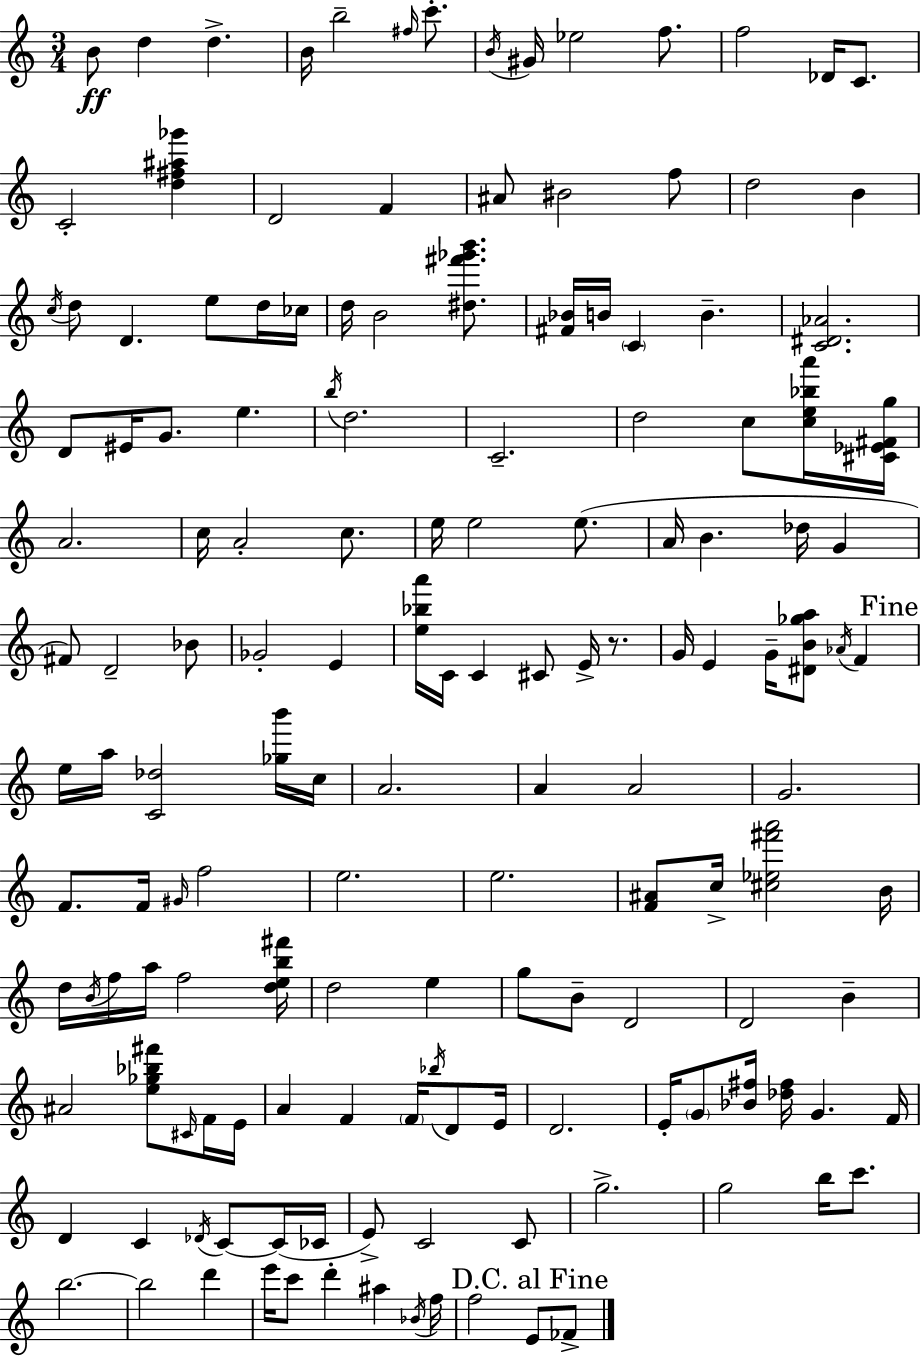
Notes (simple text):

B4/e D5/q D5/q. B4/s B5/h {F#5/s} C6/e. {B4/s} G#4/s Eb5/h F5/e. F5/h Db4/s C4/e. C4/h [D5,F#5,A#5,Gb6]/q D4/h F4/q A#4/e B#4/h F5/e D5/h B4/q {C5/s} D5/e D4/q. E5/e D5/s Cb5/s D5/s B4/h [D#5,F#6,Gb6,B6]/e. [F#4,Bb4]/s B4/s C4/q B4/q. [C4,D#4,Ab4]/h. D4/e E#4/s G4/e. E5/q. {B5/s} D5/h. C4/h. D5/h C5/e [C5,E5,Bb5,A6]/s [C#4,Eb4,F#4,G5]/s A4/h. C5/s A4/h C5/e. E5/s E5/h E5/e. A4/s B4/q. Db5/s G4/q F#4/e D4/h Bb4/e Gb4/h E4/q [E5,Bb5,A6]/s C4/s C4/q C#4/e E4/s R/e. G4/s E4/q G4/s [D#4,B4,Gb5,A5]/e {Ab4/s} F4/q E5/s A5/s [C4,Db5]/h [Gb5,B6]/s C5/s A4/h. A4/q A4/h G4/h. F4/e. F4/s {G#4/s} F5/h E5/h. E5/h. [F4,A#4]/e C5/s [C#5,Eb5,F#6,A6]/h B4/s D5/s {B4/s} F5/s A5/s F5/h [D5,E5,B5,F#6]/s D5/h E5/q G5/e B4/e D4/h D4/h B4/q A#4/h [E5,Gb5,Bb5,F#6]/e {C#4/s} F4/s E4/s A4/q F4/q F4/s {Bb5/s} D4/e E4/s D4/h. E4/s G4/e [Bb4,F#5]/s [Db5,F#5]/s G4/q. F4/s D4/q C4/q {Db4/s} C4/e C4/s Cb4/s E4/e C4/h C4/e G5/h. G5/h B5/s C6/e. B5/h. B5/h D6/q E6/s C6/e D6/q A#5/q {Bb4/s} F5/s F5/h E4/e Fb4/e